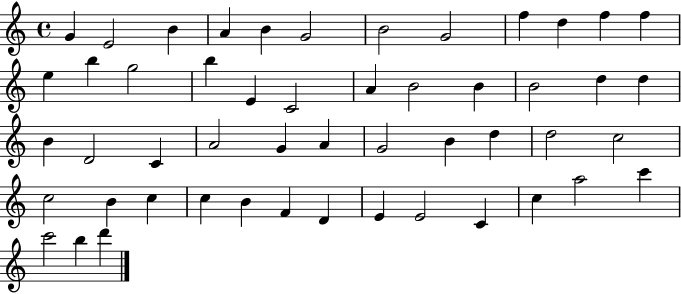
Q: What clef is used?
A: treble